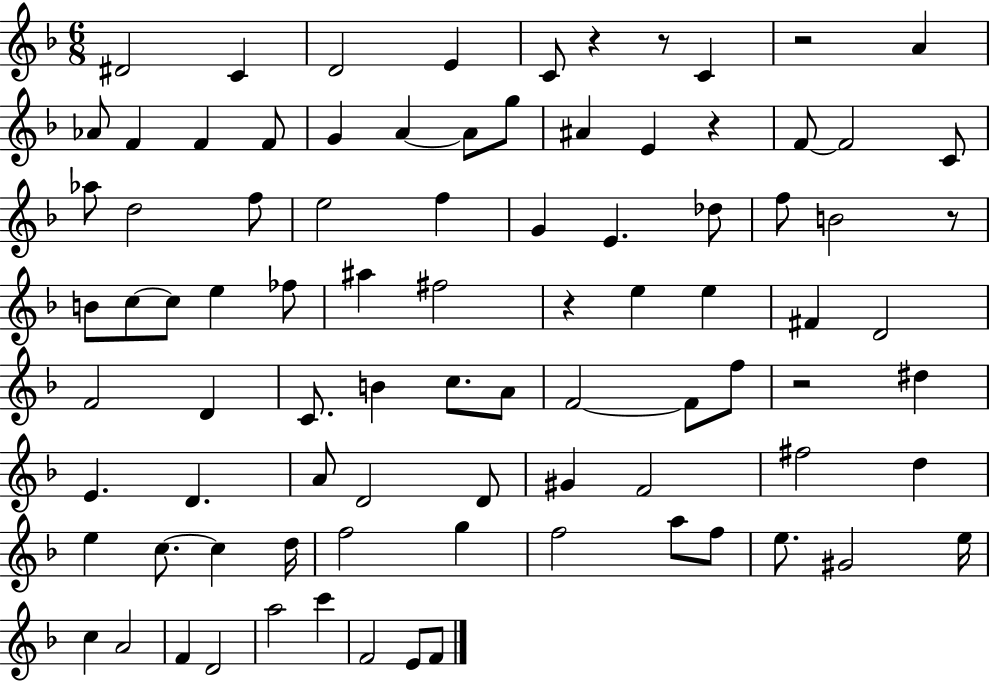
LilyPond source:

{
  \clef treble
  \numericTimeSignature
  \time 6/8
  \key f \major
  dis'2 c'4 | d'2 e'4 | c'8 r4 r8 c'4 | r2 a'4 | \break aes'8 f'4 f'4 f'8 | g'4 a'4~ a'8 g''8 | ais'4 e'4 r4 | f'8~ f'2 c'8 | \break aes''8 d''2 f''8 | e''2 f''4 | g'4 e'4. des''8 | f''8 b'2 r8 | \break b'8 c''8~ c''8 e''4 fes''8 | ais''4 fis''2 | r4 e''4 e''4 | fis'4 d'2 | \break f'2 d'4 | c'8. b'4 c''8. a'8 | f'2~ f'8 f''8 | r2 dis''4 | \break e'4. d'4. | a'8 d'2 d'8 | gis'4 f'2 | fis''2 d''4 | \break e''4 c''8.~ c''4 d''16 | f''2 g''4 | f''2 a''8 f''8 | e''8. gis'2 e''16 | \break c''4 a'2 | f'4 d'2 | a''2 c'''4 | f'2 e'8 f'8 | \break \bar "|."
}